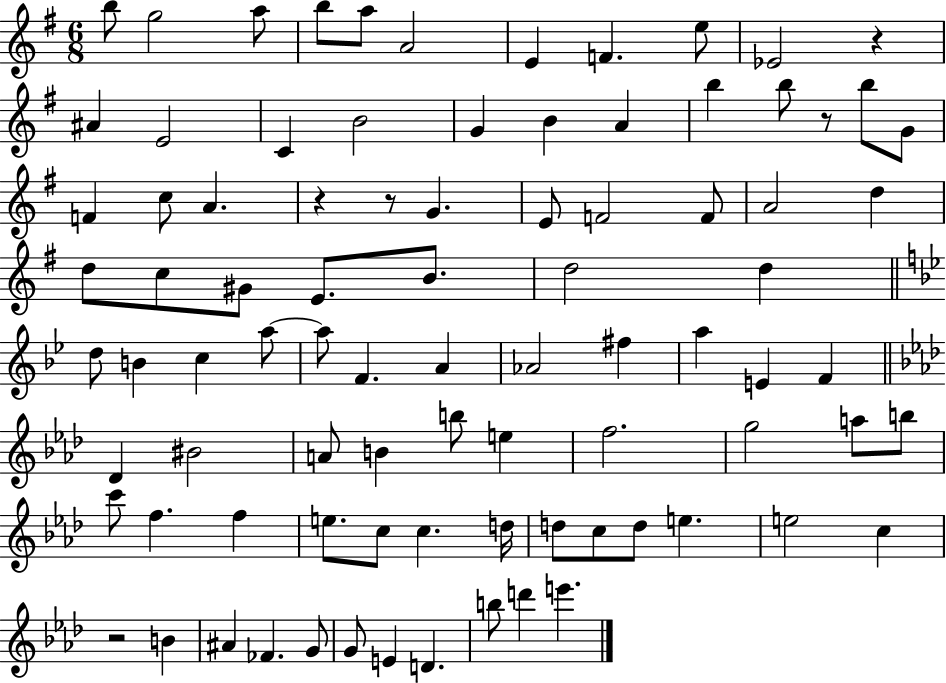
B5/e G5/h A5/e B5/e A5/e A4/h E4/q F4/q. E5/e Eb4/h R/q A#4/q E4/h C4/q B4/h G4/q B4/q A4/q B5/q B5/e R/e B5/e G4/e F4/q C5/e A4/q. R/q R/e G4/q. E4/e F4/h F4/e A4/h D5/q D5/e C5/e G#4/e E4/e. B4/e. D5/h D5/q D5/e B4/q C5/q A5/e A5/e F4/q. A4/q Ab4/h F#5/q A5/q E4/q F4/q Db4/q B#4/h A4/e B4/q B5/e E5/q F5/h. G5/h A5/e B5/e C6/e F5/q. F5/q E5/e. C5/e C5/q. D5/s D5/e C5/e D5/e E5/q. E5/h C5/q R/h B4/q A#4/q Fb4/q. G4/e G4/e E4/q D4/q. B5/e D6/q E6/q.